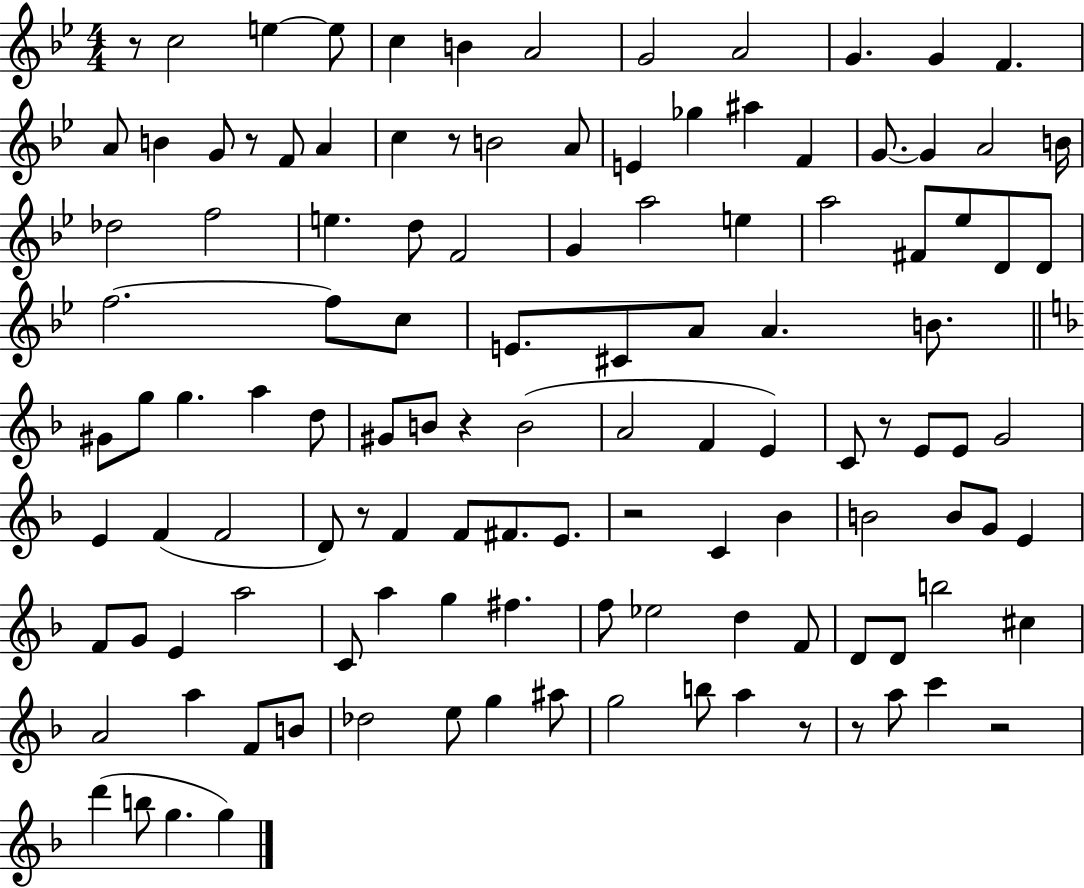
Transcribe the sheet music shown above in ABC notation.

X:1
T:
M:4/4
L:1/8
K:Bb
z c4 =e2- =e | c2 =B2 A4 | G4 A4 | G3 G2 F3 |
A =B2 G z F A2 | c2 z =B4 A | =E2 _g2 ^a2 F2 | G3/2- G2 A4 =B/2 |
_d4 f4 | =e3 d F4 | G2 a4 =e2 | a4 ^F e D D |
f6- f c | =E3/2 ^C A A3 =B3/2 ||
K:Dm
^G =g =g3 a2 d | ^G =B z2 (=B4 | A4 F2 E2) | C z E E G4 |
E2 (F2 F4 | D) z F2 F ^F3/2 E3/2 | z4 C2 B2 | =B4 =B G E2 |
F G E2 a4 | C a2 g2 ^f3 | f _e4 d2 F | D D =b4 ^c2 |
A4 a2 F =B | _d4 e g2 ^a | g4 =b a2 z | z a c'2 z4 |
(d'2 =b g3 g2) |]